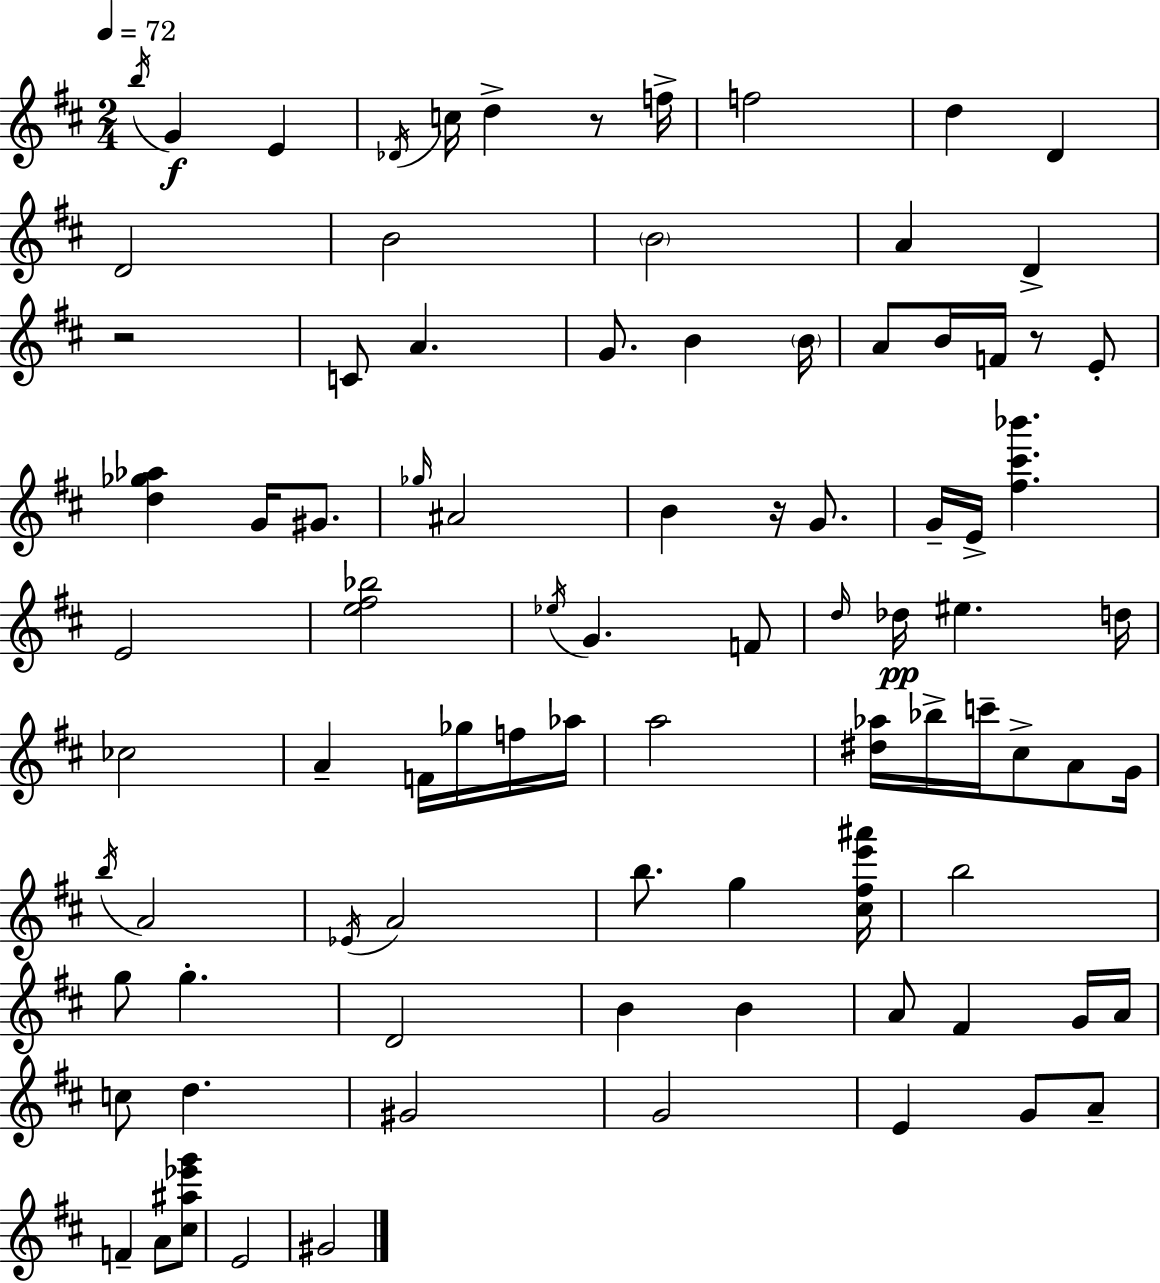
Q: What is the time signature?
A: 2/4